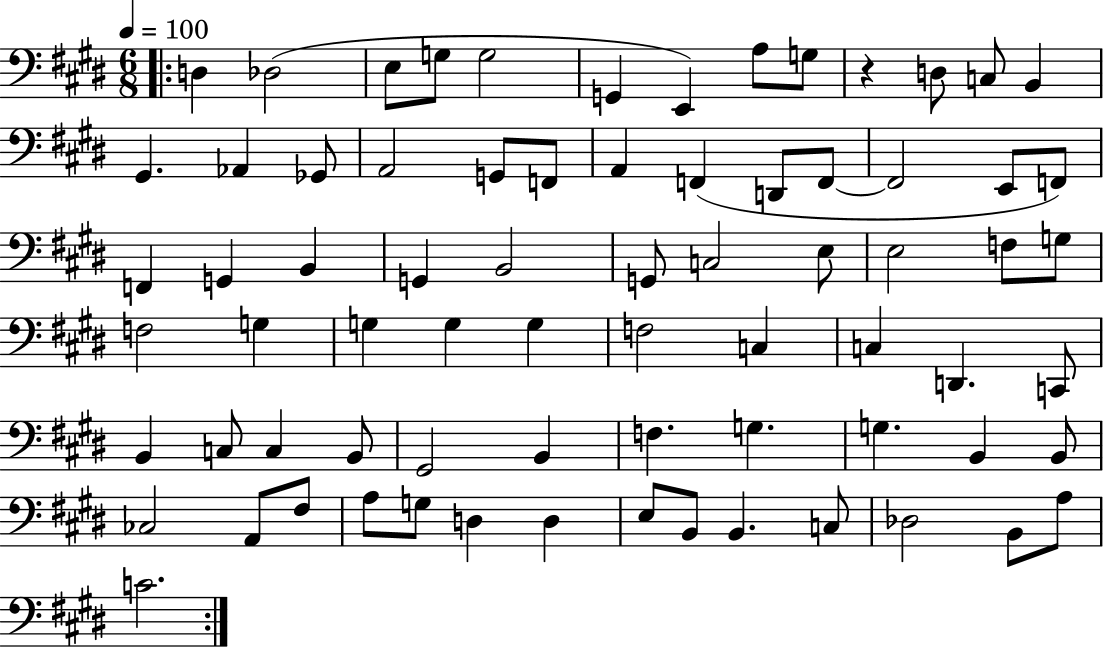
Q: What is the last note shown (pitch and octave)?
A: C4